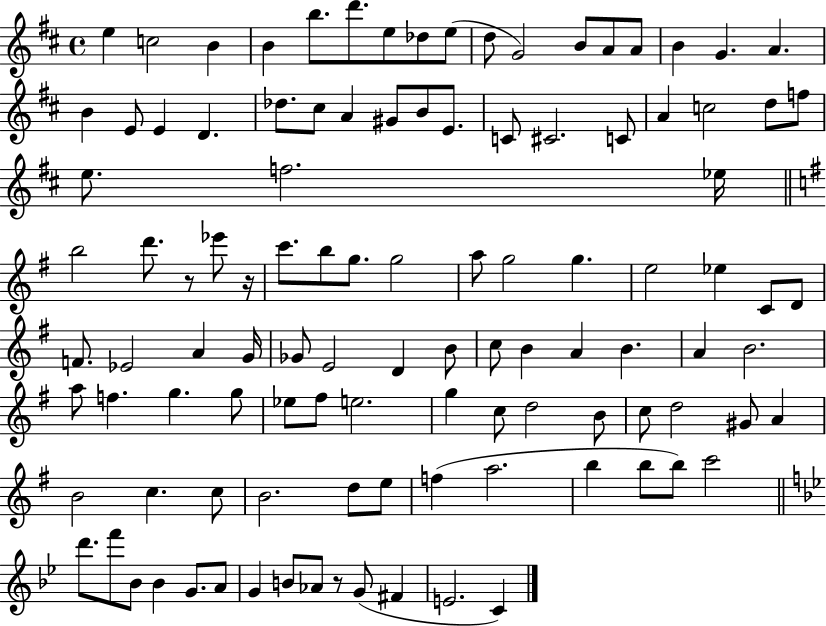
{
  \clef treble
  \time 4/4
  \defaultTimeSignature
  \key d \major
  e''4 c''2 b'4 | b'4 b''8. d'''8. e''8 des''8 e''8( | d''8 g'2) b'8 a'8 a'8 | b'4 g'4. a'4. | \break b'4 e'8 e'4 d'4. | des''8. cis''8 a'4 gis'8 b'8 e'8. | c'8 cis'2. c'8 | a'4 c''2 d''8 f''8 | \break e''8. f''2. ees''16 | \bar "||" \break \key e \minor b''2 d'''8. r8 ees'''8 r16 | c'''8. b''8 g''8. g''2 | a''8 g''2 g''4. | e''2 ees''4 c'8 d'8 | \break f'8. ees'2 a'4 g'16 | ges'8 e'2 d'4 b'8 | c''8 b'4 a'4 b'4. | a'4 b'2. | \break a''8 f''4. g''4. g''8 | ees''8 fis''8 e''2. | g''4 c''8 d''2 b'8 | c''8 d''2 gis'8 a'4 | \break b'2 c''4. c''8 | b'2. d''8 e''8 | f''4( a''2. | b''4 b''8 b''8) c'''2 | \break \bar "||" \break \key g \minor d'''8. f'''8 bes'8 bes'4 g'8. a'8 | g'4 b'8 aes'8 r8 g'8( fis'4 | e'2. c'4) | \bar "|."
}